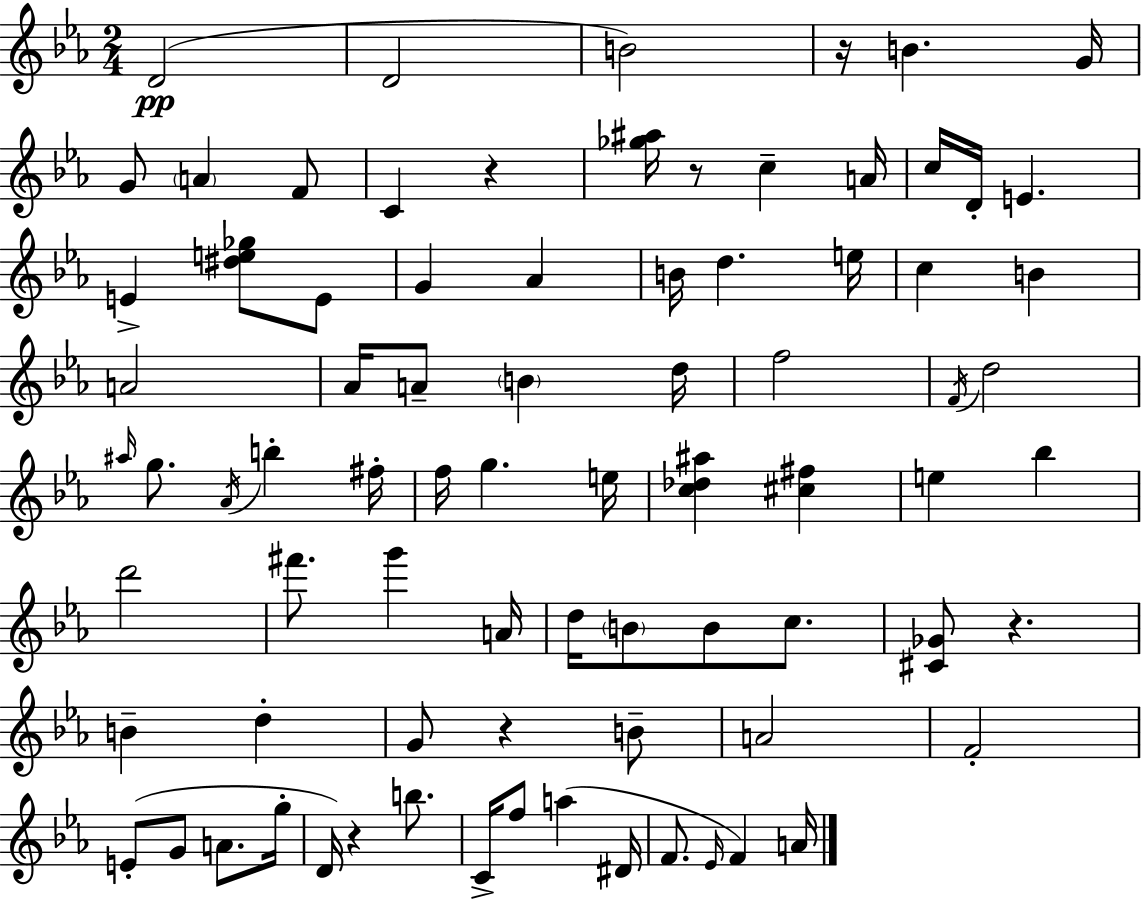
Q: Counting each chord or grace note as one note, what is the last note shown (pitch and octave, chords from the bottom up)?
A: A4